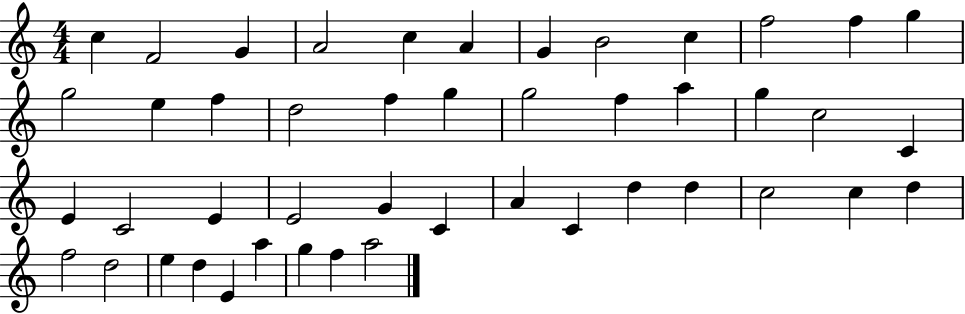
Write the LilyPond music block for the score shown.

{
  \clef treble
  \numericTimeSignature
  \time 4/4
  \key c \major
  c''4 f'2 g'4 | a'2 c''4 a'4 | g'4 b'2 c''4 | f''2 f''4 g''4 | \break g''2 e''4 f''4 | d''2 f''4 g''4 | g''2 f''4 a''4 | g''4 c''2 c'4 | \break e'4 c'2 e'4 | e'2 g'4 c'4 | a'4 c'4 d''4 d''4 | c''2 c''4 d''4 | \break f''2 d''2 | e''4 d''4 e'4 a''4 | g''4 f''4 a''2 | \bar "|."
}